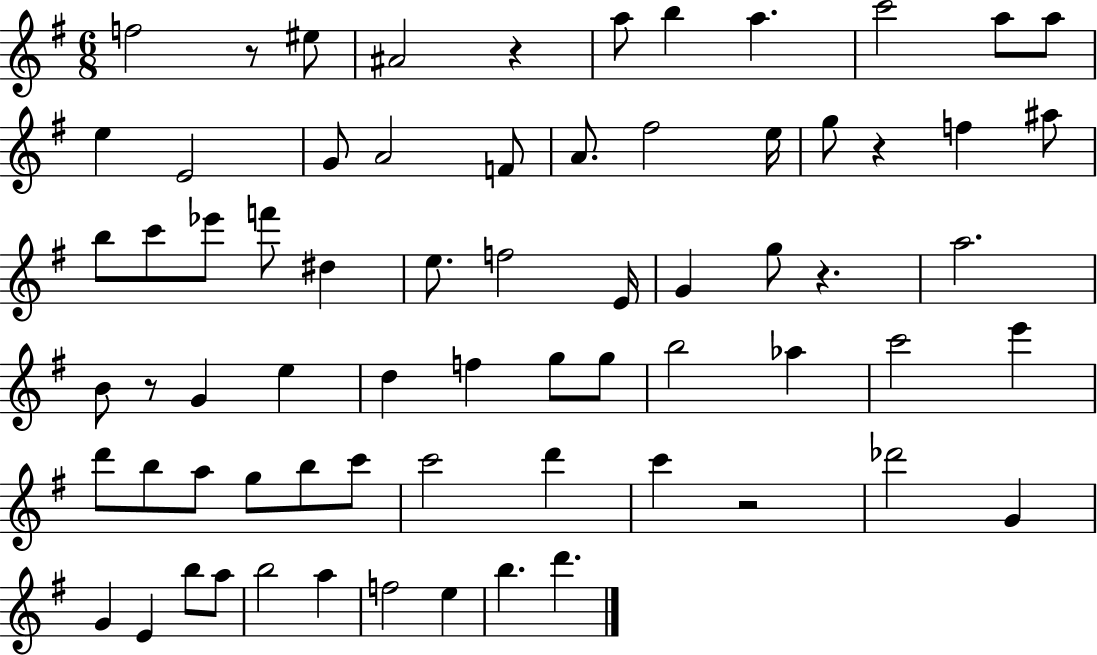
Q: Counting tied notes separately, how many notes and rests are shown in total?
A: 69